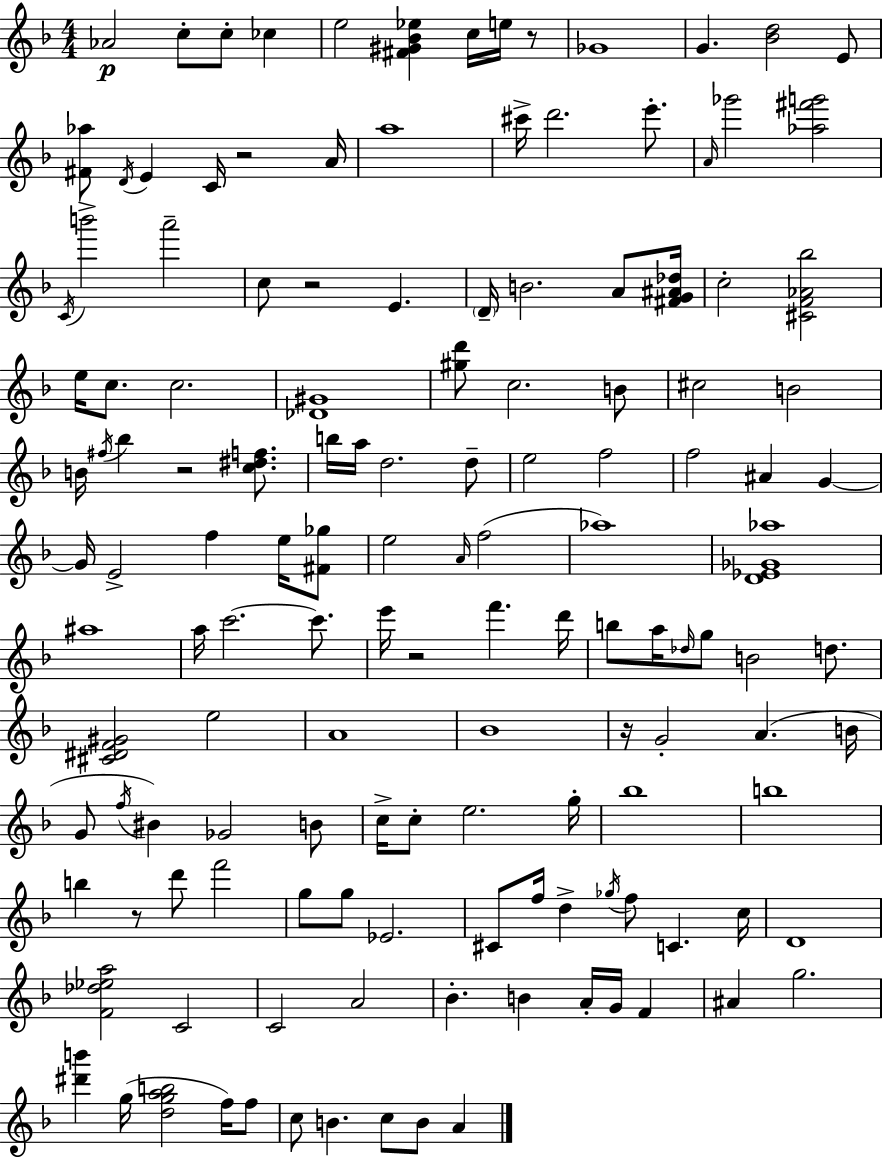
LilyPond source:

{
  \clef treble
  \numericTimeSignature
  \time 4/4
  \key d \minor
  aes'2\p c''8-. c''8-. ces''4 | e''2 <fis' gis' bes' ees''>4 c''16 e''16 r8 | ges'1 | g'4. <bes' d''>2 e'8 | \break <fis' aes''>8 \acciaccatura { d'16 } e'4 c'16 r2 a'16 | a''1 | cis'''16-> d'''2. e'''8.-. | \grace { a'16 } ges'''2 <aes'' fis''' g'''>2 | \break \acciaccatura { c'16 } b'''2-> a'''2-- | c''8 r2 e'4. | \parenthesize d'16-- b'2. a'8 <fis' g' ais' des''>16 | c''2-. <cis' f' aes' bes''>2 | \break e''16 c''8. c''2. | <des' gis'>1 | <gis'' d'''>8 c''2. b'8 | cis''2 b'2 | \break b'16 \acciaccatura { fis''16 } bes''4 r2 <c'' dis'' f''>8. | b''16 a''16 d''2. d''8-- | e''2 f''2 | f''2 ais'4 g'4~ | \break g'16 e'2-> f''4 e''16 <fis' ges''>8 | e''2 \grace { a'16 }( f''2 | aes''1) | <d' ees' ges' aes''>1 | \break ais''1 | a''16 c'''2.~ c'''8. | e'''16 r2 f'''4. d'''16 | b''8 a''16 \grace { des''16 } g''8 b'2 d''8. | \break <cis' dis' f' gis'>2 e''2 | a'1 | bes'1 | r16 g'2-. a'4.( b'16 | \break g'8 \acciaccatura { f''16 } bis'4) ges'2 b'8 | c''16-> c''8-. e''2. g''16-. | bes''1 | b''1 | \break b''4 r8 d'''8 f'''2 | g''8 g''8 ees'2. | cis'8 f''16 d''4-> \acciaccatura { ges''16 } f''8 c'4. c''16 | d'1 | \break <f' des'' ees'' a''>2 c'2 | c'2 a'2 | bes'4.-. b'4 a'16-. g'16 f'4 | ais'4 g''2. | \break <dis''' b'''>4 g''16( <d'' g'' a'' b''>2 f''16) f''8 | c''8 b'4. c''8 b'8 a'4 | \bar "|."
}